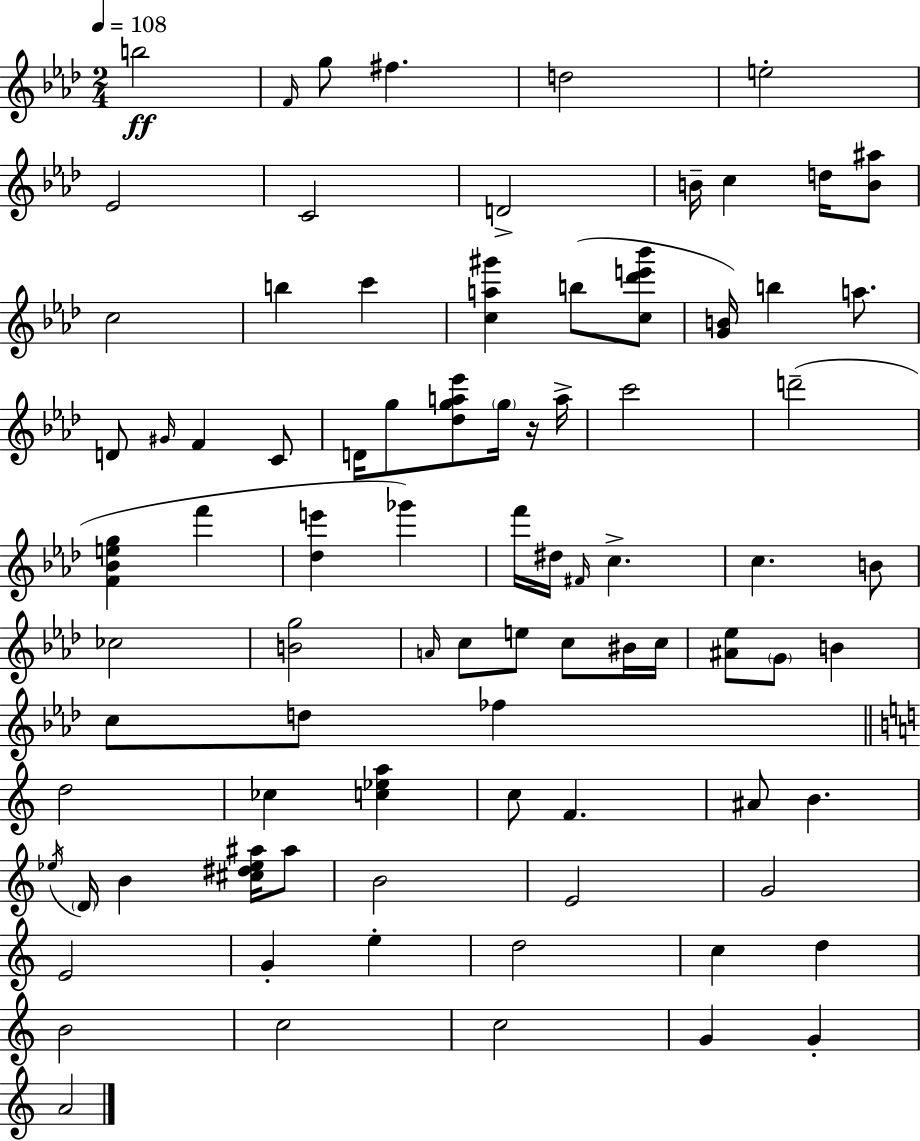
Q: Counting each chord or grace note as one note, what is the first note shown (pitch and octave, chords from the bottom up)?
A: B5